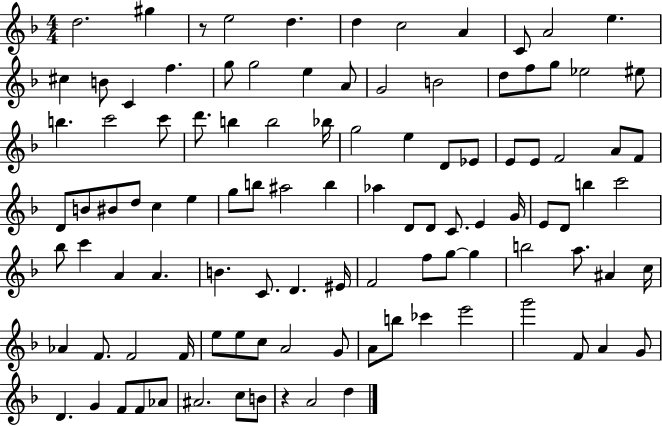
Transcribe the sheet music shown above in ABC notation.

X:1
T:
M:4/4
L:1/8
K:F
d6 ^g2 | z e4 d3 | d2 c4 A2 | C A4 e3 |
^c2 =B =C2 f3 | g g4 e2 A | G4 =B4 | d f g _e4 ^e |
=b3 c'4 c' | d'3/2 =b2 =b4 _b/2 | g4 e2 D _E | E E F4 A F |
D =B ^B d c2 e2 | g =b ^a4 =b2 | _a2 D D C3/2 E2 G/2 | E D =b2 c'4 |
b c'2 A2 A3 | =B3 C3/2 D3 ^E/2 | F4 f g- g2 | =b4 a3/2 ^A2 c/2 |
_A2 F3/2 F4 F/2 | e e c A4 G | A =b _c'2 e'4 | g'4 F A2 G |
D3 G2 F F _A | ^A6 c =B | z2 A4 d2 |]